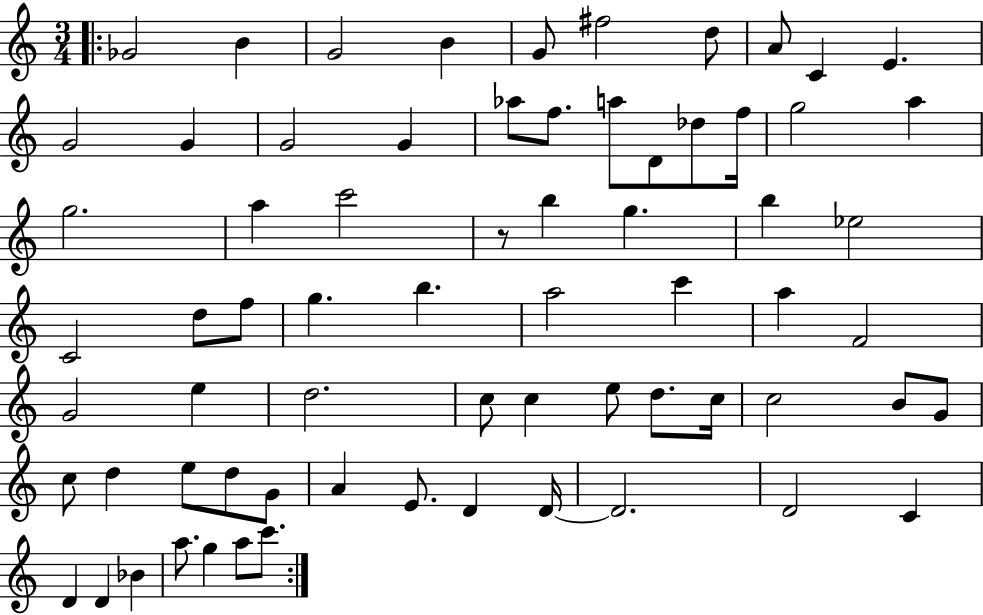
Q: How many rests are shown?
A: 1